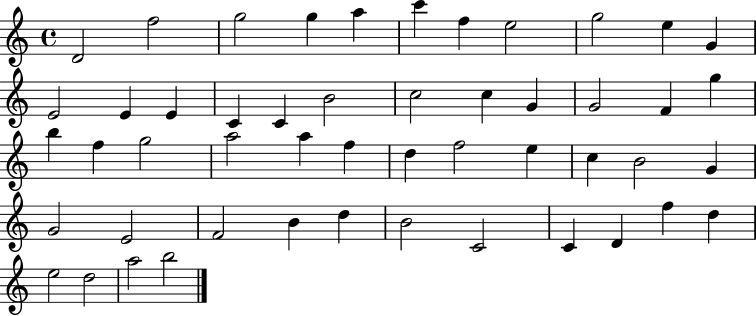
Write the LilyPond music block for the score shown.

{
  \clef treble
  \time 4/4
  \defaultTimeSignature
  \key c \major
  d'2 f''2 | g''2 g''4 a''4 | c'''4 f''4 e''2 | g''2 e''4 g'4 | \break e'2 e'4 e'4 | c'4 c'4 b'2 | c''2 c''4 g'4 | g'2 f'4 g''4 | \break b''4 f''4 g''2 | a''2 a''4 f''4 | d''4 f''2 e''4 | c''4 b'2 g'4 | \break g'2 e'2 | f'2 b'4 d''4 | b'2 c'2 | c'4 d'4 f''4 d''4 | \break e''2 d''2 | a''2 b''2 | \bar "|."
}